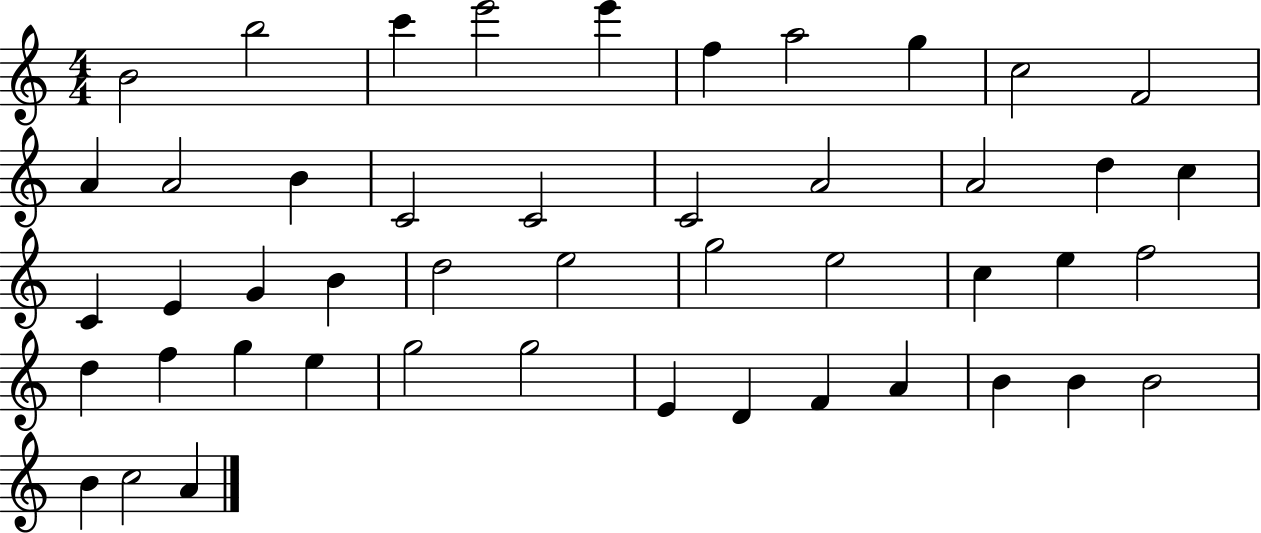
{
  \clef treble
  \numericTimeSignature
  \time 4/4
  \key c \major
  b'2 b''2 | c'''4 e'''2 e'''4 | f''4 a''2 g''4 | c''2 f'2 | \break a'4 a'2 b'4 | c'2 c'2 | c'2 a'2 | a'2 d''4 c''4 | \break c'4 e'4 g'4 b'4 | d''2 e''2 | g''2 e''2 | c''4 e''4 f''2 | \break d''4 f''4 g''4 e''4 | g''2 g''2 | e'4 d'4 f'4 a'4 | b'4 b'4 b'2 | \break b'4 c''2 a'4 | \bar "|."
}